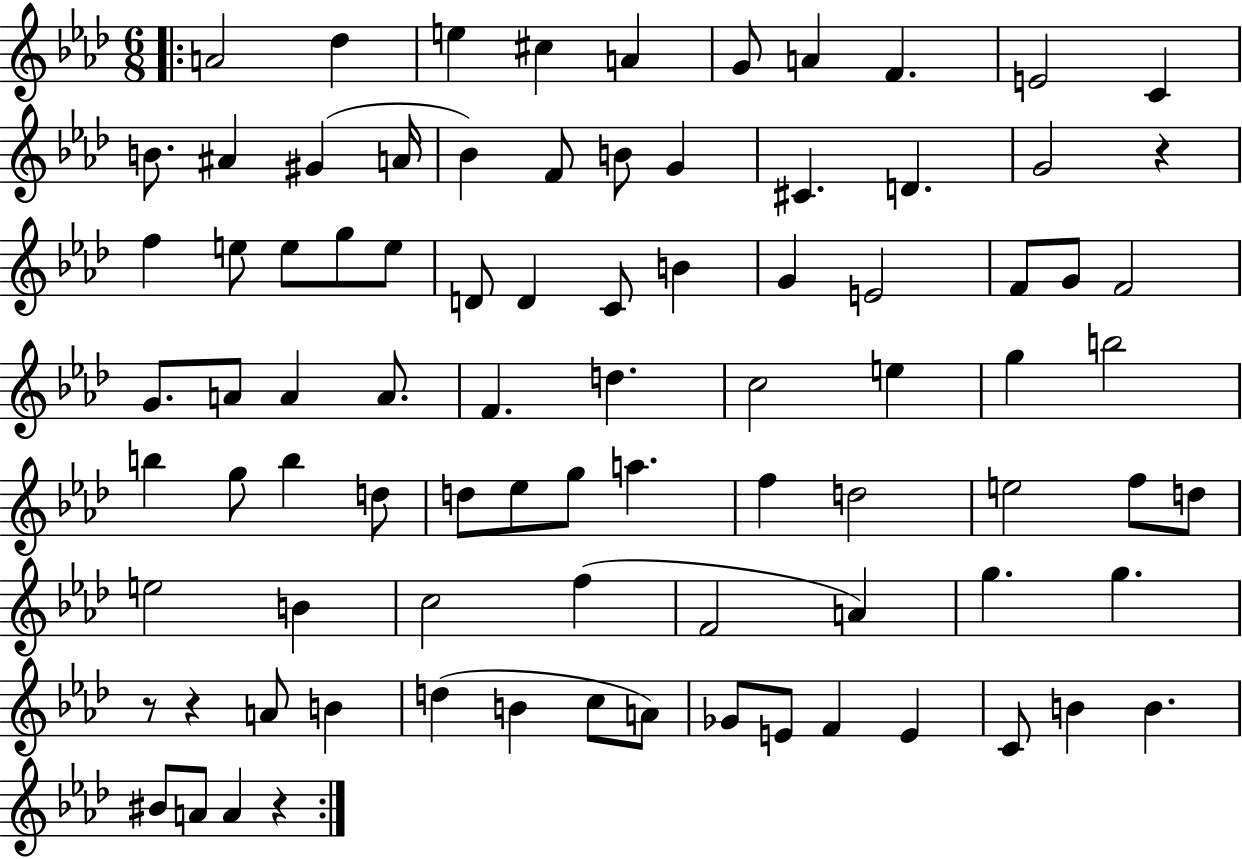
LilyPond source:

{
  \clef treble
  \numericTimeSignature
  \time 6/8
  \key aes \major
  \repeat volta 2 { \bar ".|:" a'2 des''4 | e''4 cis''4 a'4 | g'8 a'4 f'4. | e'2 c'4 | \break b'8. ais'4 gis'4( a'16 | bes'4) f'8 b'8 g'4 | cis'4. d'4. | g'2 r4 | \break f''4 e''8 e''8 g''8 e''8 | d'8 d'4 c'8 b'4 | g'4 e'2 | f'8 g'8 f'2 | \break g'8. a'8 a'4 a'8. | f'4. d''4. | c''2 e''4 | g''4 b''2 | \break b''4 g''8 b''4 d''8 | d''8 ees''8 g''8 a''4. | f''4 d''2 | e''2 f''8 d''8 | \break e''2 b'4 | c''2 f''4( | f'2 a'4) | g''4. g''4. | \break r8 r4 a'8 b'4 | d''4( b'4 c''8 a'8) | ges'8 e'8 f'4 e'4 | c'8 b'4 b'4. | \break bis'8 a'8 a'4 r4 | }
}